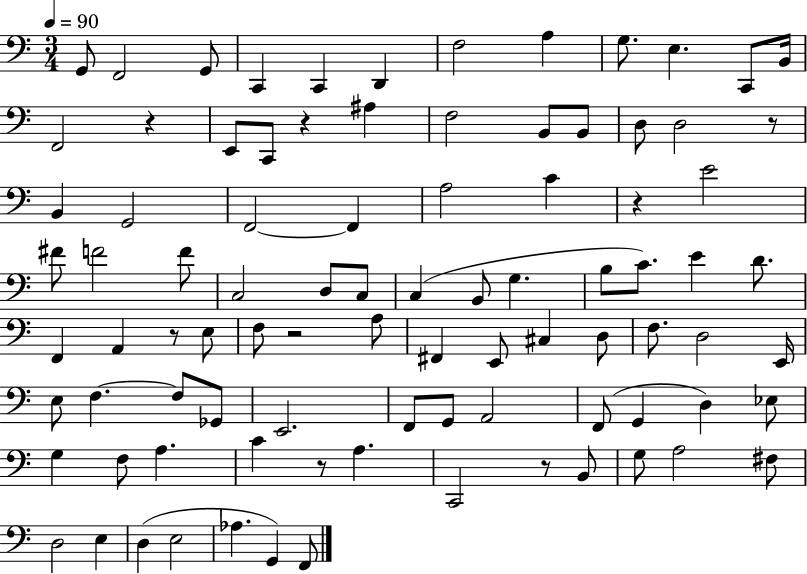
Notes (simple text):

G2/e F2/h G2/e C2/q C2/q D2/q F3/h A3/q G3/e. E3/q. C2/e B2/s F2/h R/q E2/e C2/e R/q A#3/q F3/h B2/e B2/e D3/e D3/h R/e B2/q G2/h F2/h F2/q A3/h C4/q R/q E4/h F#4/e F4/h F4/e C3/h D3/e C3/e C3/q B2/e G3/q. B3/e C4/e. E4/q D4/e. F2/q A2/q R/e E3/e F3/e R/h A3/e F#2/q E2/e C#3/q D3/e F3/e. D3/h E2/s E3/e F3/q. F3/e Gb2/e E2/h. F2/e G2/e A2/h F2/e G2/q D3/q Eb3/e G3/q F3/e A3/q. C4/q R/e A3/q. C2/h R/e B2/e G3/e A3/h F#3/e D3/h E3/q D3/q E3/h Ab3/q. G2/q F2/e